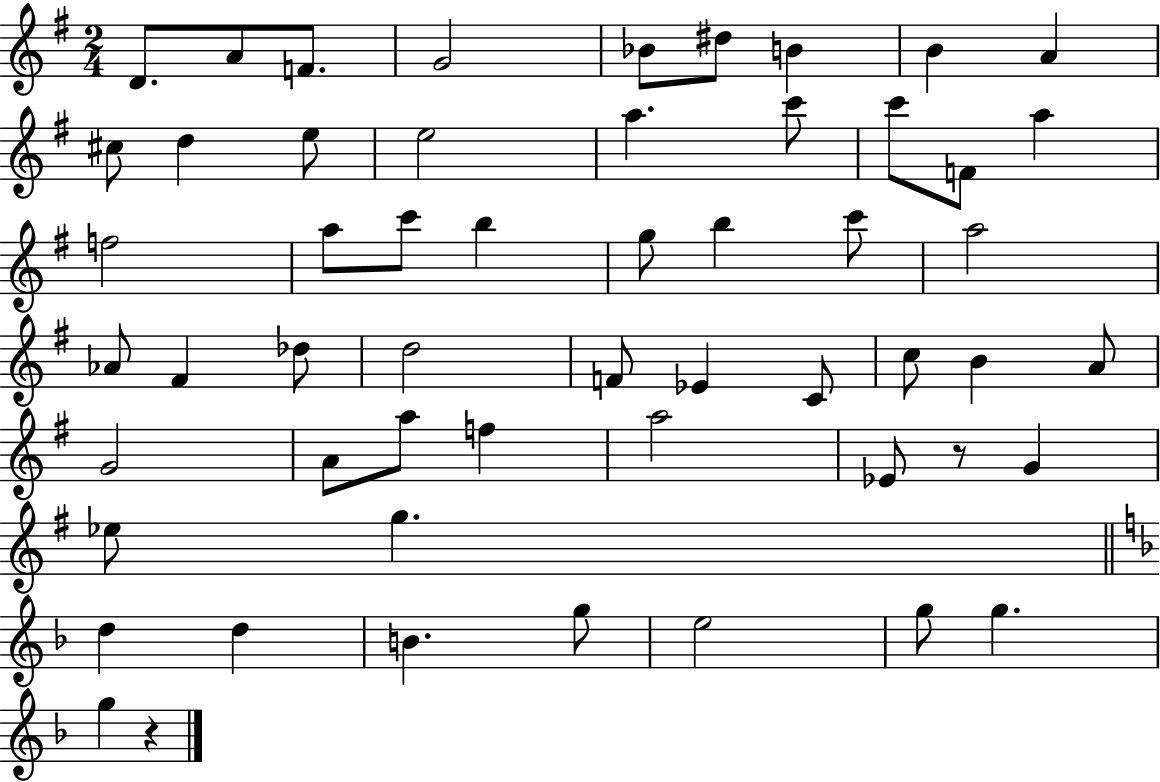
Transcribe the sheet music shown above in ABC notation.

X:1
T:
M:2/4
L:1/8
K:G
D3/2 A =F3/2 | G4 | _B ^d =B2 | B2 A2 |
^c d2 e | e4 | a3 c' | c' =F a2 |
=f4 | a c' b2 | g b2 c' | a4 |
_A F2 _d | d4 | =F _E2 C | c B2 A |
G4 | A a =f2 | a4 | _E z G2 |
_e g3 ||
K:F
d2 d2 | =B3 g | e4 | g g3 |
g2 z2 |]